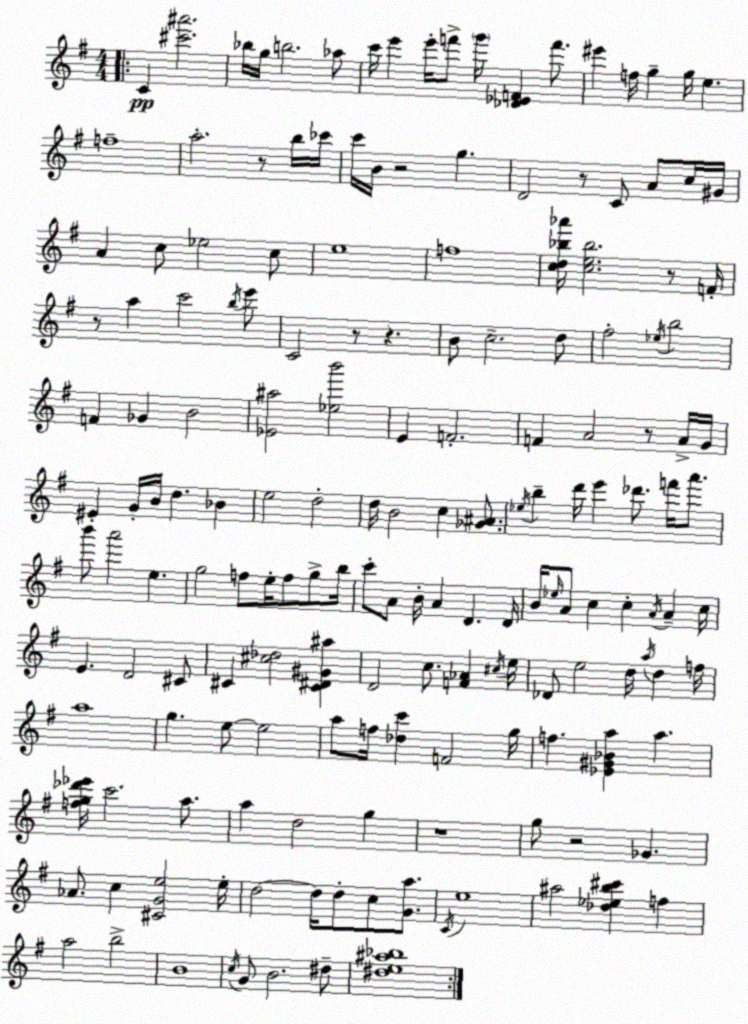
X:1
T:
M:4/4
L:1/8
K:Em
|: !pp!C2 [^c'^a']6 | _b/2 g/2 =b6 _a | c'/2 e'2 .e'/2 !accent!=f' g'/2 [_D_E=F]2 =f'3/2 | ^e'2 =f/2 !tenuto!g2 g/2 =e3 |
!tenuto!=f8 | .a6 z b/2 _c'/2 | c'/2 B/2 z4 g3 | D4 z C A c/2 ^G/2 |
A2 c _e4 c | e8 | =f8 | [cd_b_a']/2 [ce_b]6 z .=F/2 |
z a2 c'4 {/b/2} e' | C4 z z3 | B !tenuto!c6 d | .f4 {/_e/2} b4 |
=F2 _G2 B4 | [_E^a]4 [_eb']4 | E2 .=F6 | =F2 A4 z !accent!A/2 G/2 |
.^E2 .G/2 B/2 d3 _B2 | e4 .d4 | d/2 B4 c2 [_G^A]3/2 | {/_e/2} !tenuto!b2 d'/2 =e'2 _d'3/2 =f'/2 a'3/2 |
b' a'4 e3 | g4 =f .e/2 =f !accent!g b/2 | .c' A .B/2 A2 D3 D/2 | B/2 {_e/2} A c2 .c2 {/A/2} !tenuto!A2 c/2 |
E3 D4 ^C | ^C2 [^c_d]4 [^C^D^G^a]2 | D4 c3/2 [=F_A]2 {/^c/2} e/2 | _D e4 =d/2 {/a/2} =d2 =f/2 |
a8 | g3 e- e4 | a =f/2 [_dc']2 =F4 g/2 | =f3 [_E^G_Ba]2 a3 |
[=fg_d'_e']/2 c'6 a3/2 | a2 d4 g2 | z8 | g z4 _G3 |
_A3/2 c2 [^CGe]4 .e/2 | d4- d/2 .d c [Ga]3/2 | {/C/2} e8 | ^a4 [_d_eb^c']2 =f2 |
a4 !accent!b4 | B8 | {/c/2} G B6 !tenuto!^d | [^de^a_b]8 :|